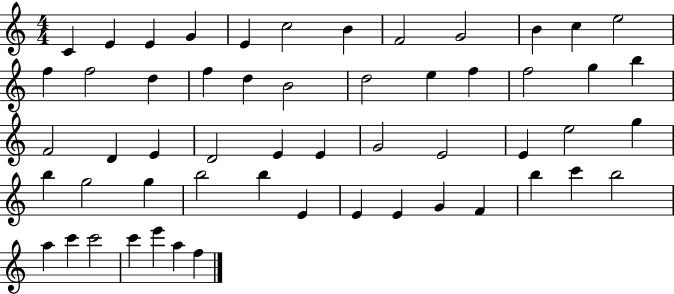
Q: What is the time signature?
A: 4/4